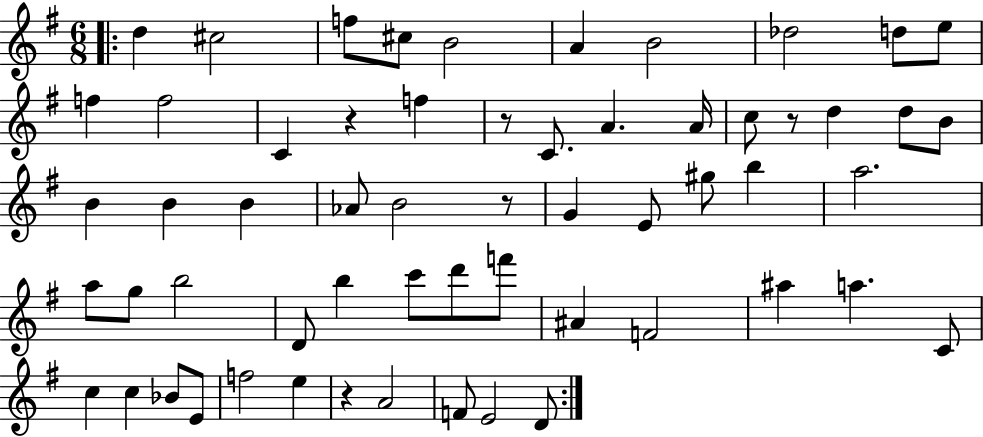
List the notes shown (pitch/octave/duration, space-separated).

D5/q C#5/h F5/e C#5/e B4/h A4/q B4/h Db5/h D5/e E5/e F5/q F5/h C4/q R/q F5/q R/e C4/e. A4/q. A4/s C5/e R/e D5/q D5/e B4/e B4/q B4/q B4/q Ab4/e B4/h R/e G4/q E4/e G#5/e B5/q A5/h. A5/e G5/e B5/h D4/e B5/q C6/e D6/e F6/e A#4/q F4/h A#5/q A5/q. C4/e C5/q C5/q Bb4/e E4/e F5/h E5/q R/q A4/h F4/e E4/h D4/e